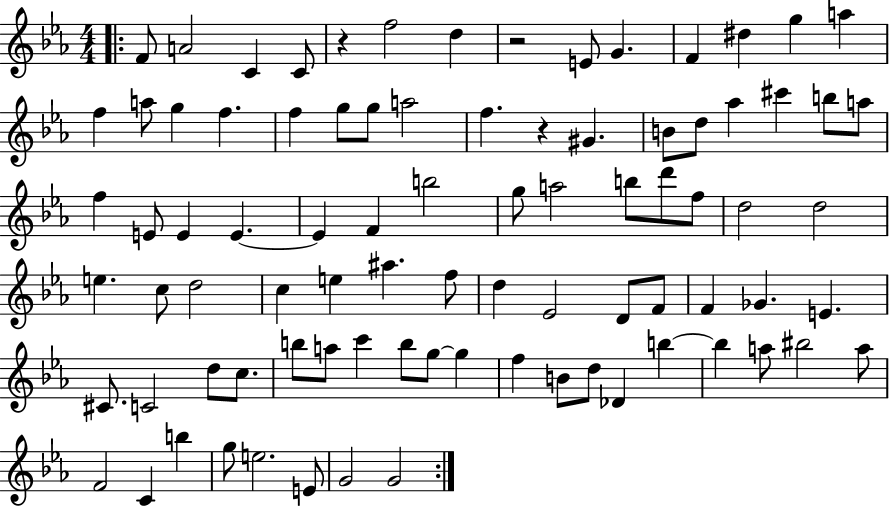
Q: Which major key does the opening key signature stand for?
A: Eb major